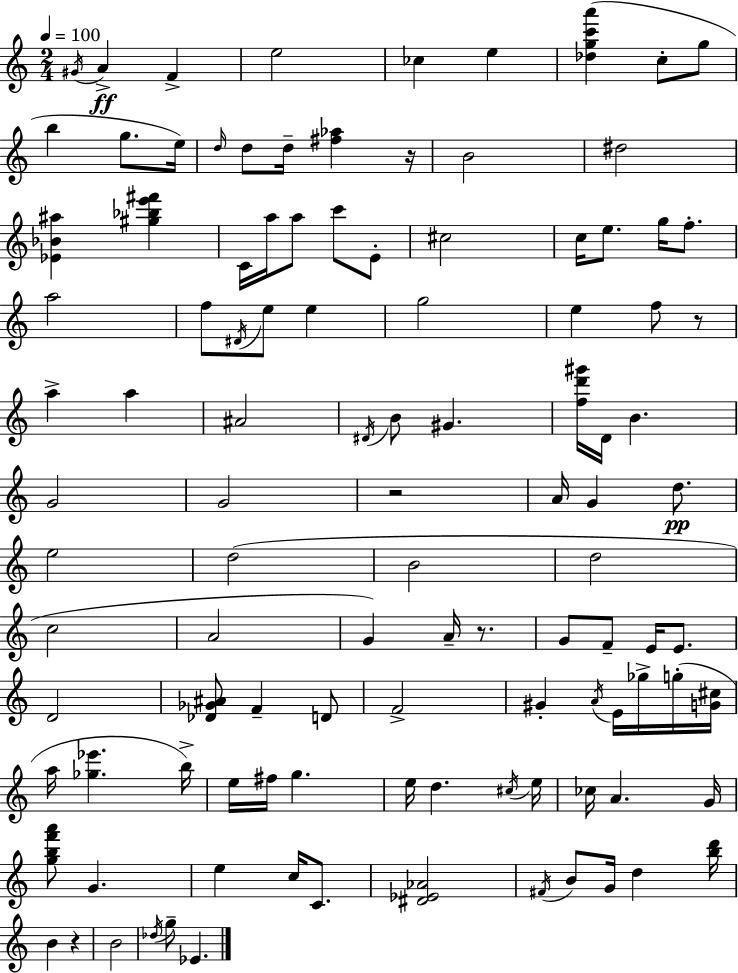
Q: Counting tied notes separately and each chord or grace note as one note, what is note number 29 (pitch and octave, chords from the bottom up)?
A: G5